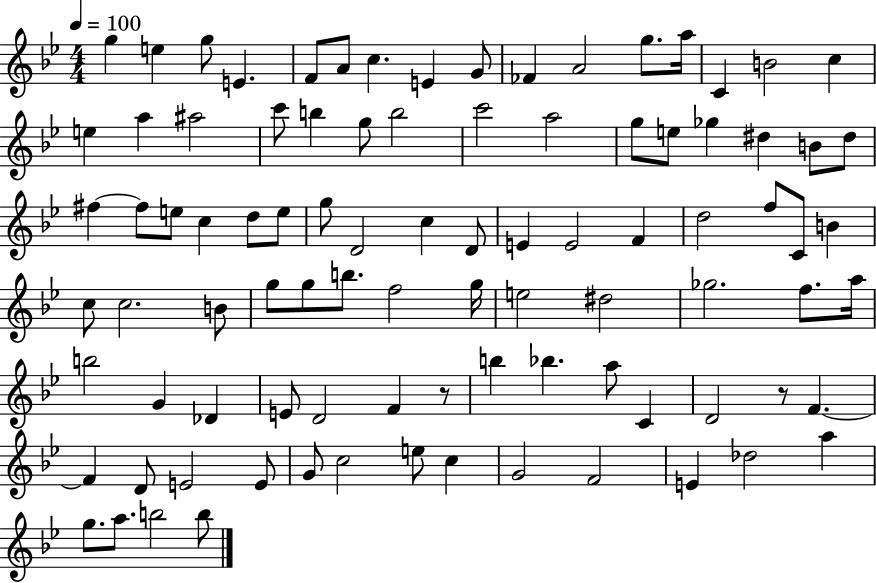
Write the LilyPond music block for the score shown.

{
  \clef treble
  \numericTimeSignature
  \time 4/4
  \key bes \major
  \tempo 4 = 100
  g''4 e''4 g''8 e'4. | f'8 a'8 c''4. e'4 g'8 | fes'4 a'2 g''8. a''16 | c'4 b'2 c''4 | \break e''4 a''4 ais''2 | c'''8 b''4 g''8 b''2 | c'''2 a''2 | g''8 e''8 ges''4 dis''4 b'8 dis''8 | \break fis''4~ fis''8 e''8 c''4 d''8 e''8 | g''8 d'2 c''4 d'8 | e'4 e'2 f'4 | d''2 f''8 c'8 b'4 | \break c''8 c''2. b'8 | g''8 g''8 b''8. f''2 g''16 | e''2 dis''2 | ges''2. f''8. a''16 | \break b''2 g'4 des'4 | e'8 d'2 f'4 r8 | b''4 bes''4. a''8 c'4 | d'2 r8 f'4.~ | \break f'4 d'8 e'2 e'8 | g'8 c''2 e''8 c''4 | g'2 f'2 | e'4 des''2 a''4 | \break g''8. a''8. b''2 b''8 | \bar "|."
}